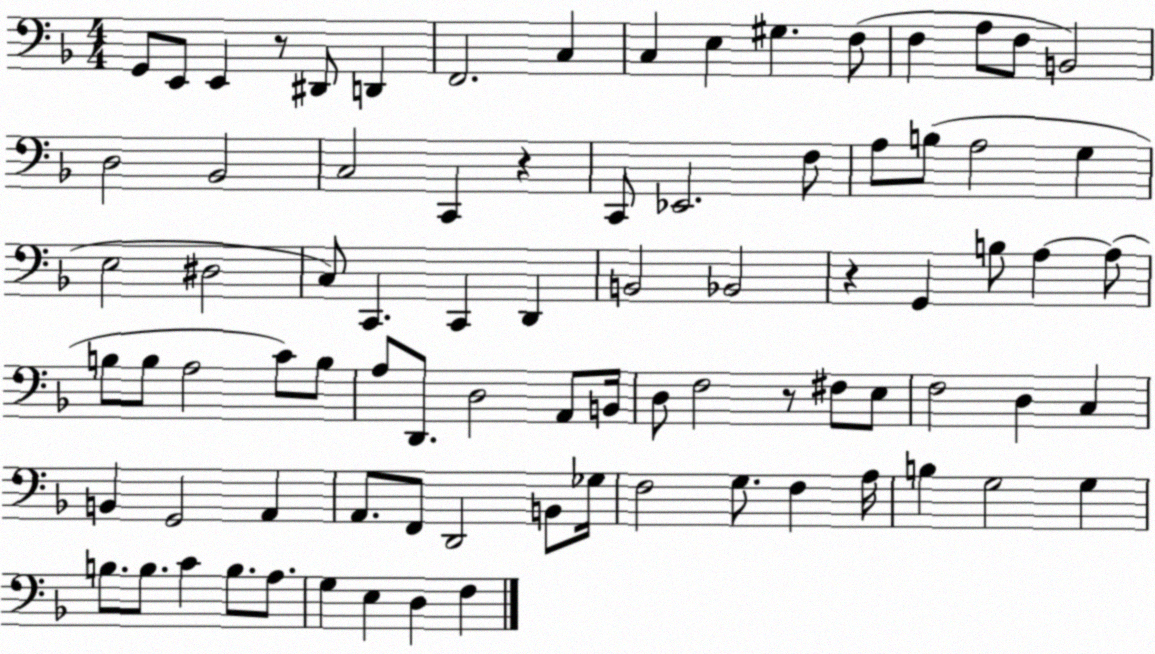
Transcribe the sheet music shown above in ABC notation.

X:1
T:
M:4/4
L:1/8
K:F clef=bass
G,, E,, E,,2 z ^D,, =D,,2 | F,,6 C,2 | C,2 E,2 ^G,3 (F, | F,2 A, F, =B,,4) |
D,4 B,,4 | C,4 C,,2 z2 | C,, _E,,6 F, | A, (=B, A,4 G,2 |
E,4 ^D,4 | C,) C,,3 C,,2 D,,2 | =B,,4 _B,,4 | z2 G,,2 =B, A,2- (A, |
=B, =B, A,4 C) =B, | A, D,,3/2 D,4 A,, =B,,/2 | D, F,4 z ^F, E, | F,4 D,2 C,2 |
=B,,2 G,,4 A,,2 | A,,3/2 F,, D,,4 =B,, _G,/2 | F,4 G,3/2 F,2 A,/2 | =B,2 G,4 G,2 |
=B,3/2 =B,3/2 C2 =B,3/2 A,3/2 | G,2 E,2 D,2 F,2 |]